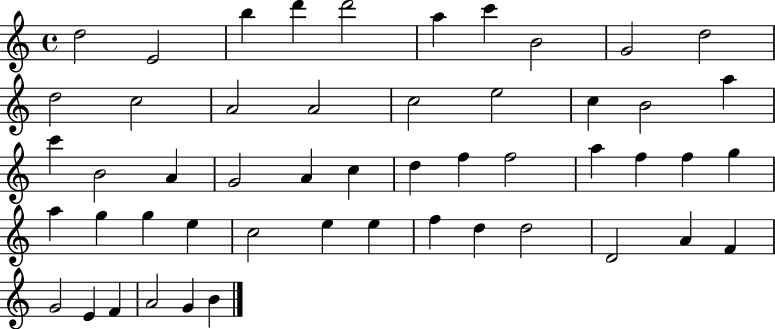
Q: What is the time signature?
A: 4/4